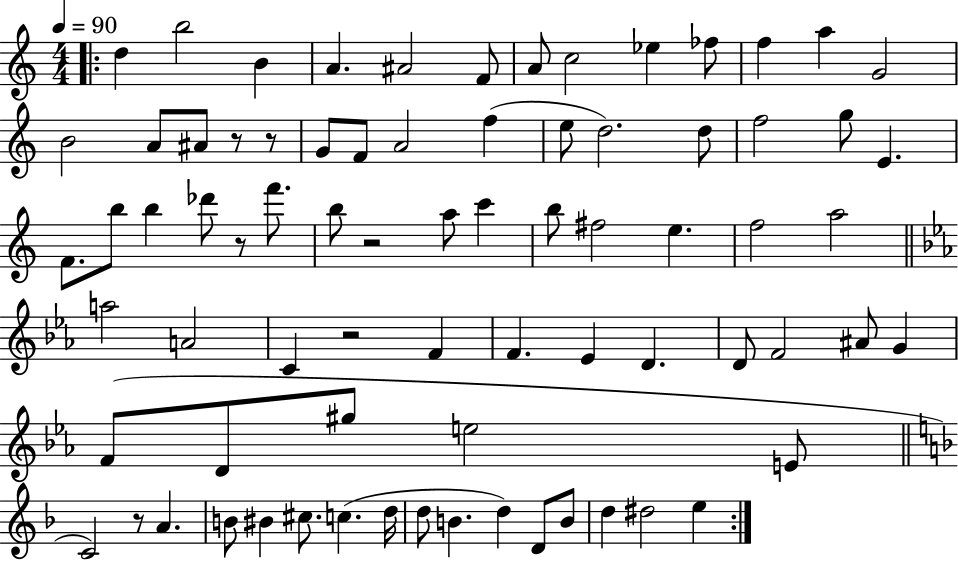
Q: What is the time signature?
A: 4/4